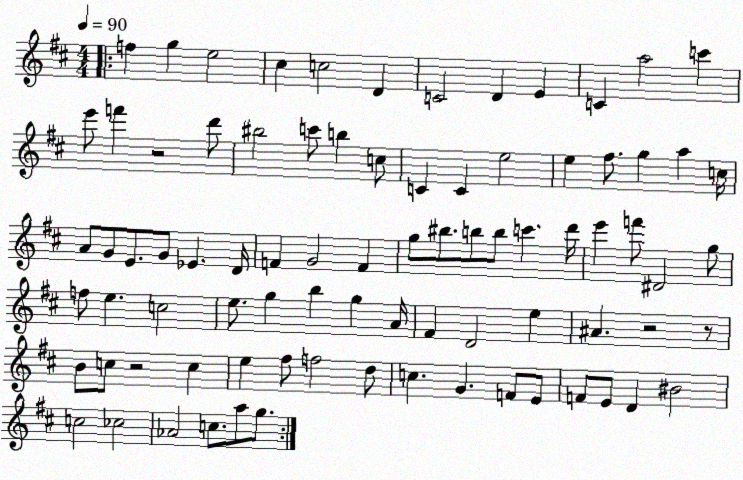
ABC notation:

X:1
T:
M:4/4
L:1/8
Q:1/4=90
K:D
|: =f2 g2 e4 | c2 =c4 D2 | =C4 D2 E2 | =C2 a4 =c'2 |
e' =f'2 z4 d' | ^b4 =c' =b2 =c | =C2 =C2 e4 | e2 f3/2 g2 a2 =c/2 |
A G E3/2 G _E3 D/2 | =F2 G4 =F2 | g ^b3/2 =b =b =c'3 d'/2 | e'2 =f' ^D4 g |
=f e3 =c4 | e3/2 g2 b2 g2 A/2 | F2 D4 e2 | ^A3 z4 z |
B =c z4 =c2 | e2 f =f4 d | =c3 G3 =F E | =F E D2 ^B4 |
=c4 _c4 | _A4 =c3/2 =a g3/2 :|